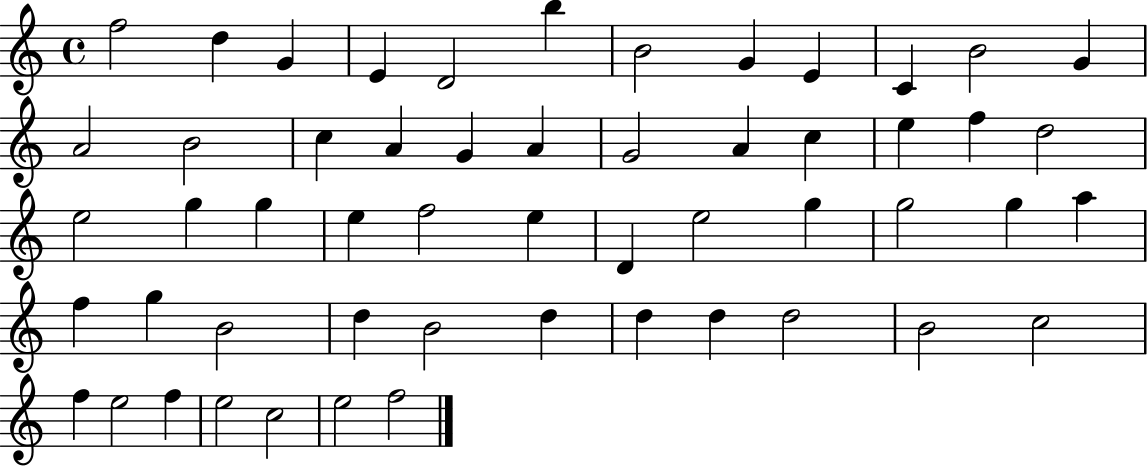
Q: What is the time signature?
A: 4/4